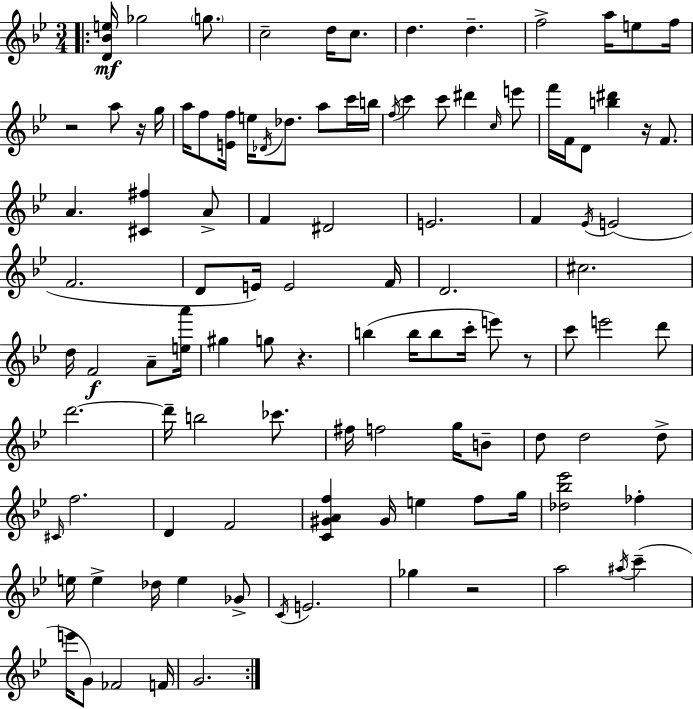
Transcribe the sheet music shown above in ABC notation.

X:1
T:
M:3/4
L:1/8
K:Bb
|: !mf![DB=e]/2 _g4 =g3/2 | !tenuto!c4 d/2 c3/2 | d3 !tenuto!d3 | !accent!f4 a/2 =e f/2 |
z4 a z/2 g/2 | a/2 f [=Ef]/2 =e/2 {/_D/2} _d3/2 a c'/2 =b/2 | {/f/2} c'2 c' ^d'2 {c/2} =e' | f'/2 F/2 D [=b^d']2 z/2 F3/2 |
A3 [^C^f]2 !accent!A | F2 ^D4 | =E6 | F2 {/E/2} (=E4 |
F6 | D =E/2) =E4 F/2 | D6 | ^c6 |
d/2 !f!F4 !tenuto!A [=ea']/2 | ^g2 =g z3 | (=b2 =b/2 =b .c'/2 =e') z | c' =e'4 d' |
d'6- | !tenuto!d'/2 =b4 _c'3/2 | ^f/2 =f4 g/2 !tenuto!=B | d d4 !accent!d |
{^C/2} f6 | D2 F4 | [C^GAf]2 ^G/2 =e2 f =g/2 | [_dbe']4 ._f2 |
=e/2 !accent!=e2 _d/2 =e2 !accent!_G | {/C/2} =E6 | _g2 z4 | a4 {/^a/2} (!tenuto!c'2 |
=e'/2 G) _F4 =F/2 | G6 :|